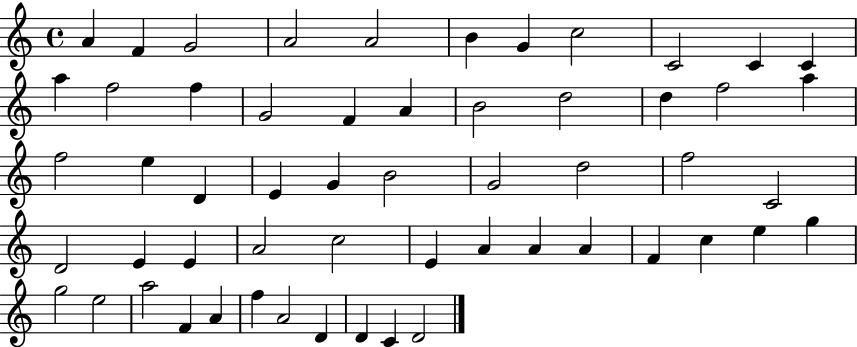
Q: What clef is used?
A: treble